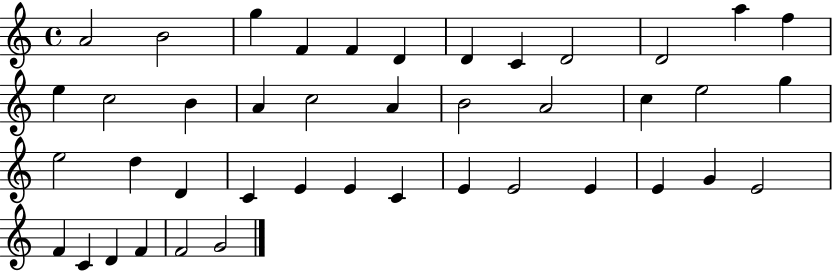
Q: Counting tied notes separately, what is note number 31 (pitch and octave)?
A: E4